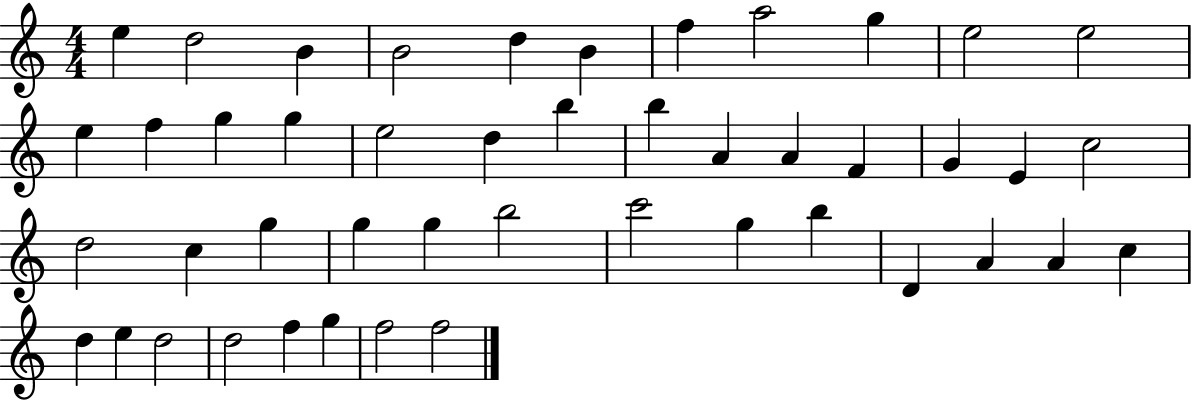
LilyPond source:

{
  \clef treble
  \numericTimeSignature
  \time 4/4
  \key c \major
  e''4 d''2 b'4 | b'2 d''4 b'4 | f''4 a''2 g''4 | e''2 e''2 | \break e''4 f''4 g''4 g''4 | e''2 d''4 b''4 | b''4 a'4 a'4 f'4 | g'4 e'4 c''2 | \break d''2 c''4 g''4 | g''4 g''4 b''2 | c'''2 g''4 b''4 | d'4 a'4 a'4 c''4 | \break d''4 e''4 d''2 | d''2 f''4 g''4 | f''2 f''2 | \bar "|."
}